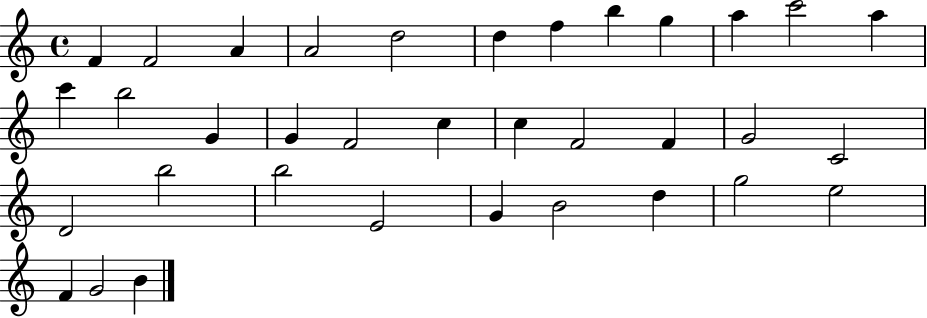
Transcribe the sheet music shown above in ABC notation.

X:1
T:
M:C
L:1/8
K:C
F2 F4 A2 | A4 d4 | d2 f2 b2 g2 | a2 c'4 a2 |
c'2 b4 G2 | G2 F4 c2 | c2 F4 F2 | G4 C4 |
D4 b4 | b4 E4 | G2 B4 d2 | g4 e4 |
F2 G4 B2 |]